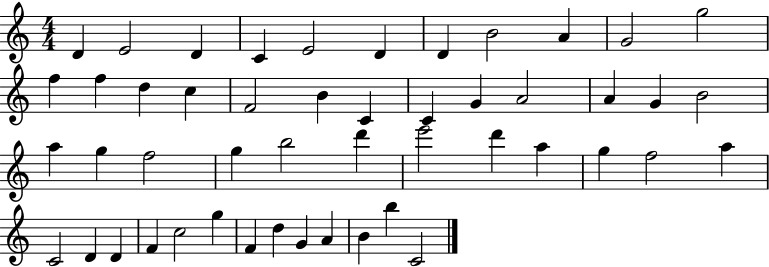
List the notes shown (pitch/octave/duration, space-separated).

D4/q E4/h D4/q C4/q E4/h D4/q D4/q B4/h A4/q G4/h G5/h F5/q F5/q D5/q C5/q F4/h B4/q C4/q C4/q G4/q A4/h A4/q G4/q B4/h A5/q G5/q F5/h G5/q B5/h D6/q E6/h D6/q A5/q G5/q F5/h A5/q C4/h D4/q D4/q F4/q C5/h G5/q F4/q D5/q G4/q A4/q B4/q B5/q C4/h